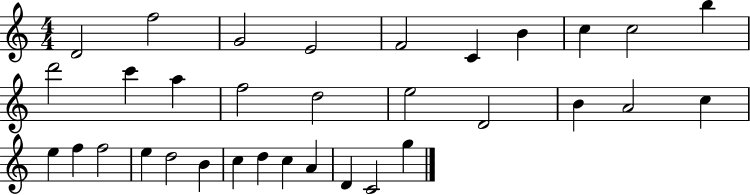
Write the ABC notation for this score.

X:1
T:
M:4/4
L:1/8
K:C
D4 f4 | G4 E4 | F4 C2 B2 | c2 c4 b2 |
d'4 c'2 a2 | f4 d4 | e4 D4 | B2 A4 c2 |
e2 f2 f4 | e2 d4 B2 | c2 d2 c2 A2 | D2 C4 g2 |]